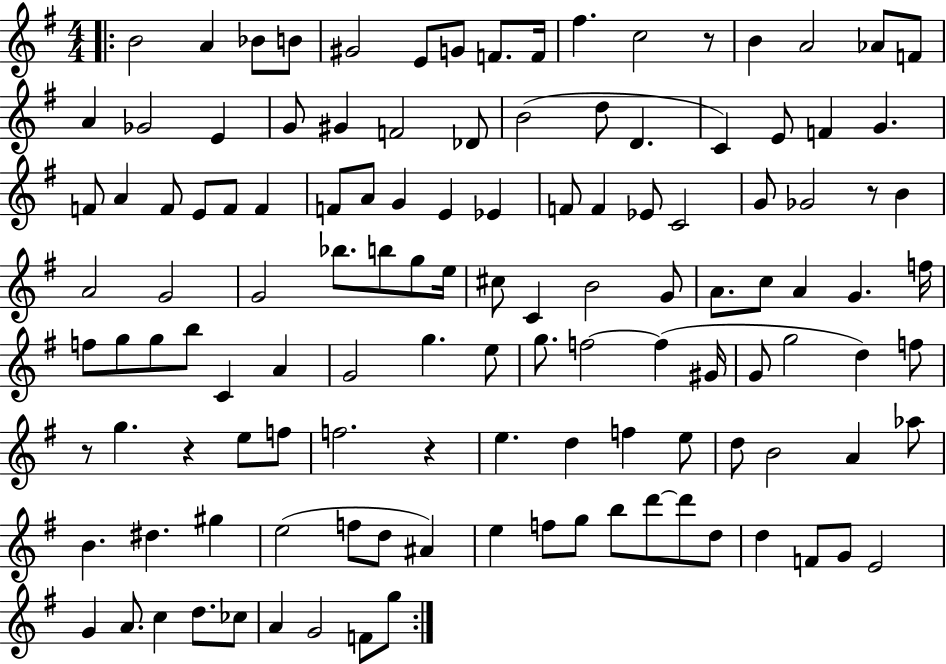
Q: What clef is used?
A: treble